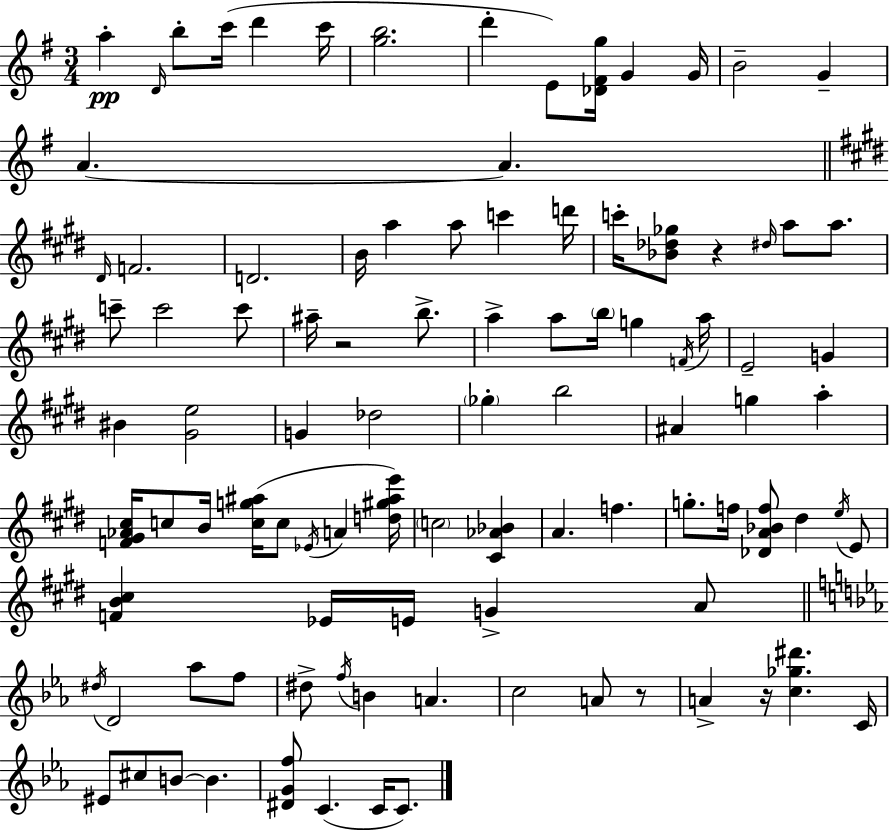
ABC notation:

X:1
T:
M:3/4
L:1/8
K:G
!pp!.a2 {D/2} .b (c'/2 d'2 c'/2 | [gb]6 | .d'2 E) [_DFg]/2 G2 G/2 | !tenuto!B4 !tenuto!G2 |
A3- A3 ||
K:E
{D/2} =F6 | =D6 | B/2 a2 a =c'2 =d'/2 | .=c'/2 [_B_d_g] z2 {^d/2} a a3/2 |
!tenuto!=c' =c'4 =c' | !tenuto!^a/2 z4 !accent!b3/2 | !accent!a2 a b/2 =g2 {/=F/2} a/2 | !tenuto!E4 =G2 |
^B2 [Ge]4 | =G2 _d4 | ._g2 b4 | ^A2 =g2 .=a2 |
[=FG_Ac]/2 =c B/2 ([=c=g^a]/2 =c {/_E/2} =A2 [=d^g^a=e']/2) | =c4 [^C_A_B]2 | A3 =f3 | .=g3/2 =f/2 [_DA_B=f] ^d2 {/e/2} E |
[=FBc]2 _E/2 =E/2 !accent!=G2 A ||
K:Cm
{/^d/2} =D4 a f | !accent!^d {/f/2} =B2 =A3 | c4 =A z | !accent!=A2 z/2 [c_g^d']3 C/2 |
^E ^c =B- =B3 | [^DGf] (C3 C/2 C3/2) |]